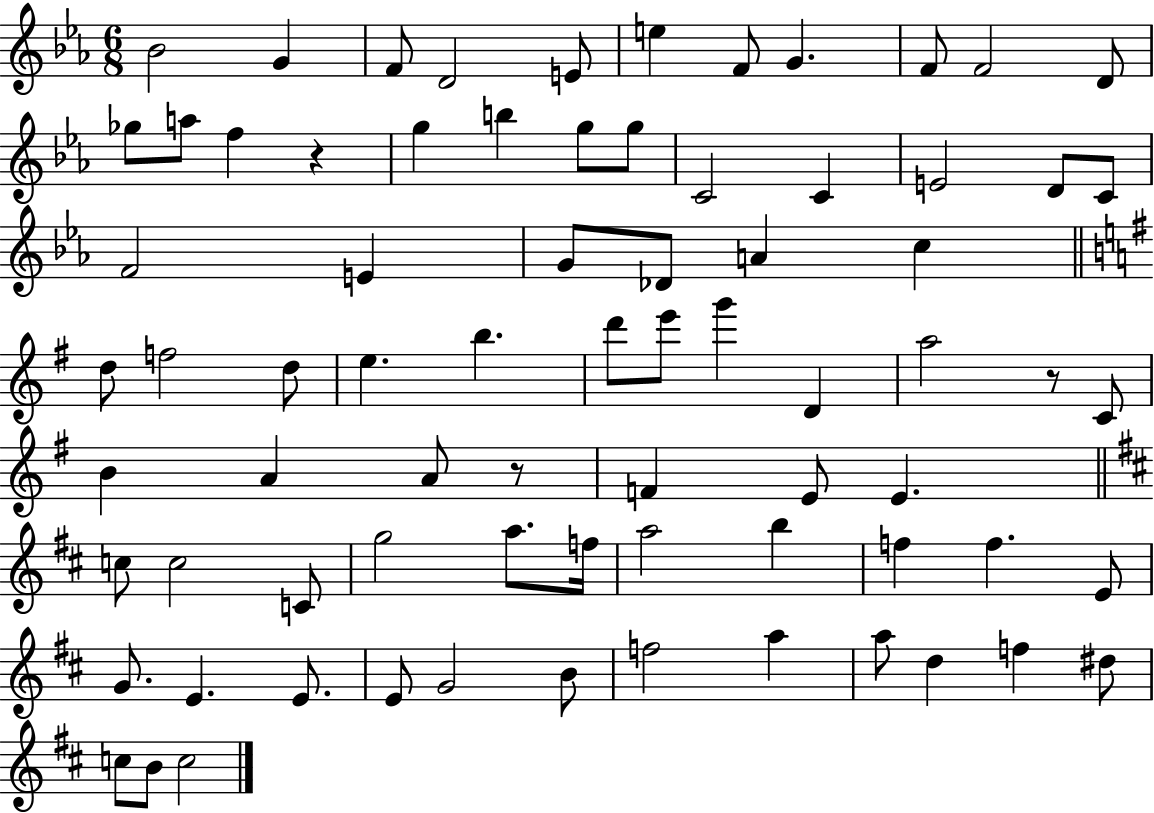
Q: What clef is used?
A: treble